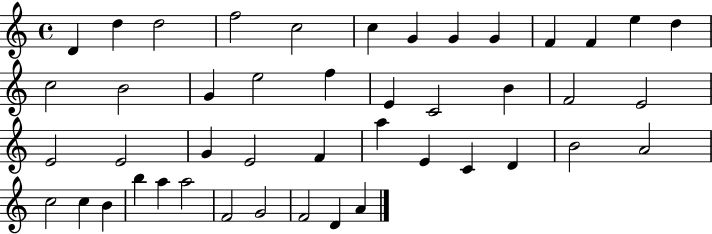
X:1
T:
M:C
L:1/8
K:C
D2 d2 d4 | f4 c4 | c2 G2 G2 G2 | F2 F2 e2 d2 |
c4 B4 | G2 e4 f2 | E2 C4 B2 | F4 E4 |
E4 E4 | G2 E4 F2 | a2 E2 C2 D2 | B4 A4 |
c4 c2 B2 | b2 a2 a4 | F4 G4 | F4 D2 A2 |]